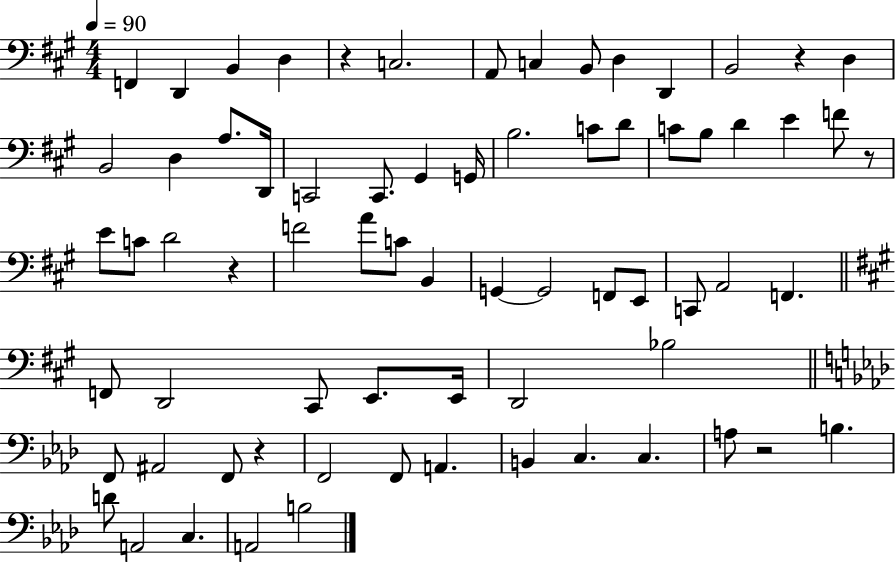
X:1
T:
M:4/4
L:1/8
Q:1/4=90
K:A clef=bass
=F,,2 D,,2 B,,2 D,2 | z2 =C,6 | A,, =C,2 B,, D,2 D,,2 | B,,4 z2 D,2 |
B,,4 D,2 A,3/2 D,,/2 | =C,,4 =C,,3/2 G,,2 =G,,/2 | B,6 =C D | =C B, D2 E2 =F z |
E =C D4 z2 | =F4 A =C B,,2 | =G,,2- =G,,4 =F,, E,, | =C,, A,,4 =F,,3 ||
K:A clef=bass
=F,, D,,4 C,, E,,3/2 E,,/2 | D,,4 _B,4 ||
K:Ab clef=bass
F,, ^A,,4 F,, z2 | F,,4 F,, =A,,3 | =B,,2 C,3 C,3 | =A, z4 =B,3 |
=D =A,,4 C,3 | =A,,4 =B,4 |]